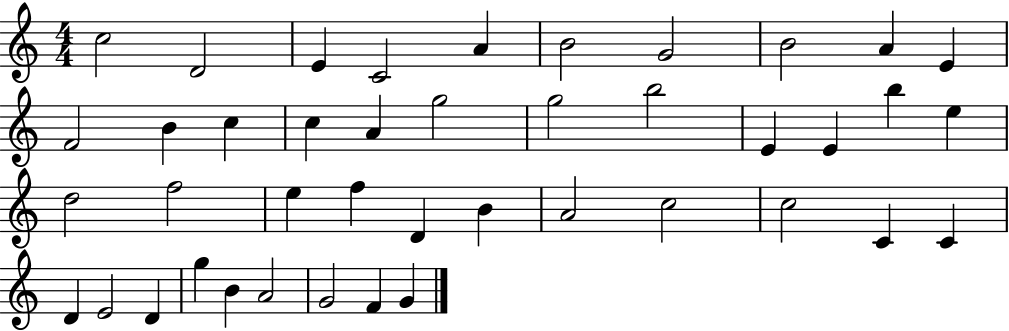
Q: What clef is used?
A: treble